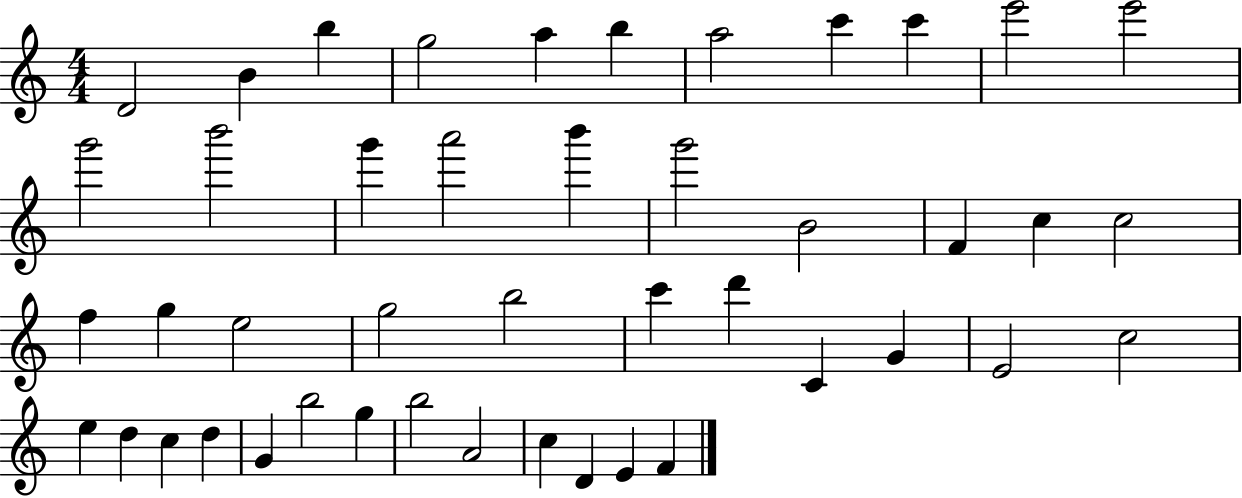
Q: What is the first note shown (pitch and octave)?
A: D4